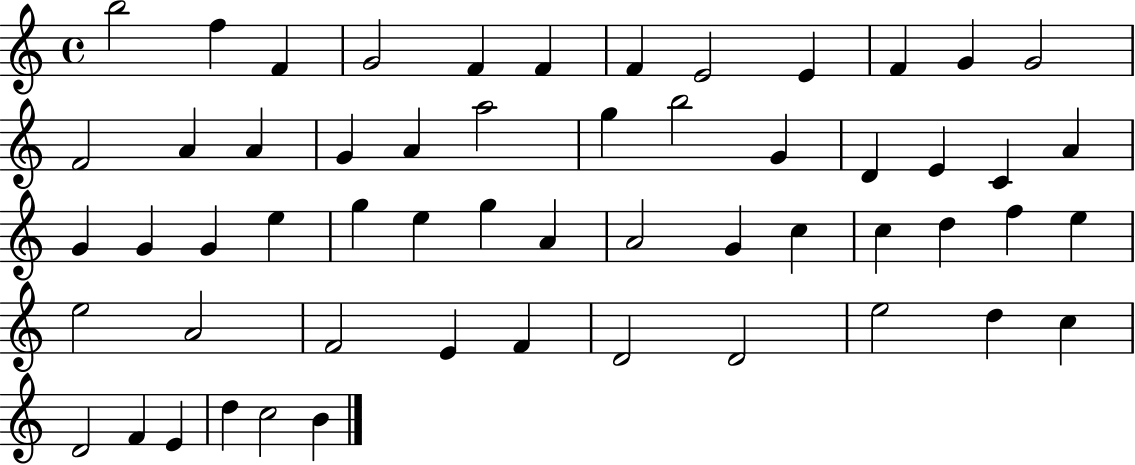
{
  \clef treble
  \time 4/4
  \defaultTimeSignature
  \key c \major
  b''2 f''4 f'4 | g'2 f'4 f'4 | f'4 e'2 e'4 | f'4 g'4 g'2 | \break f'2 a'4 a'4 | g'4 a'4 a''2 | g''4 b''2 g'4 | d'4 e'4 c'4 a'4 | \break g'4 g'4 g'4 e''4 | g''4 e''4 g''4 a'4 | a'2 g'4 c''4 | c''4 d''4 f''4 e''4 | \break e''2 a'2 | f'2 e'4 f'4 | d'2 d'2 | e''2 d''4 c''4 | \break d'2 f'4 e'4 | d''4 c''2 b'4 | \bar "|."
}